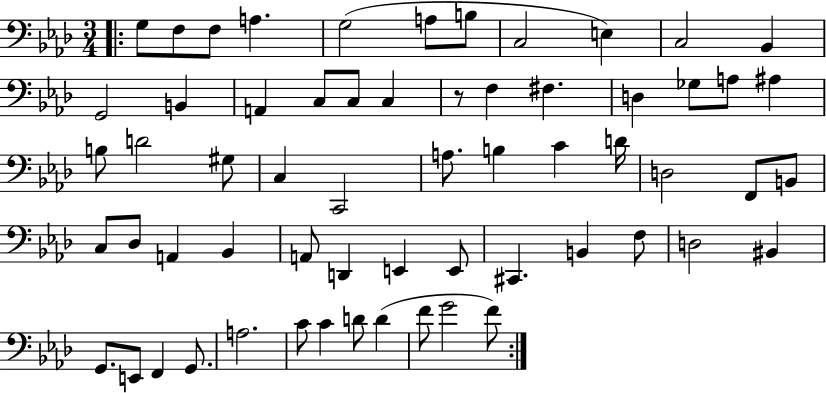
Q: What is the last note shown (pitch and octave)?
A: F4